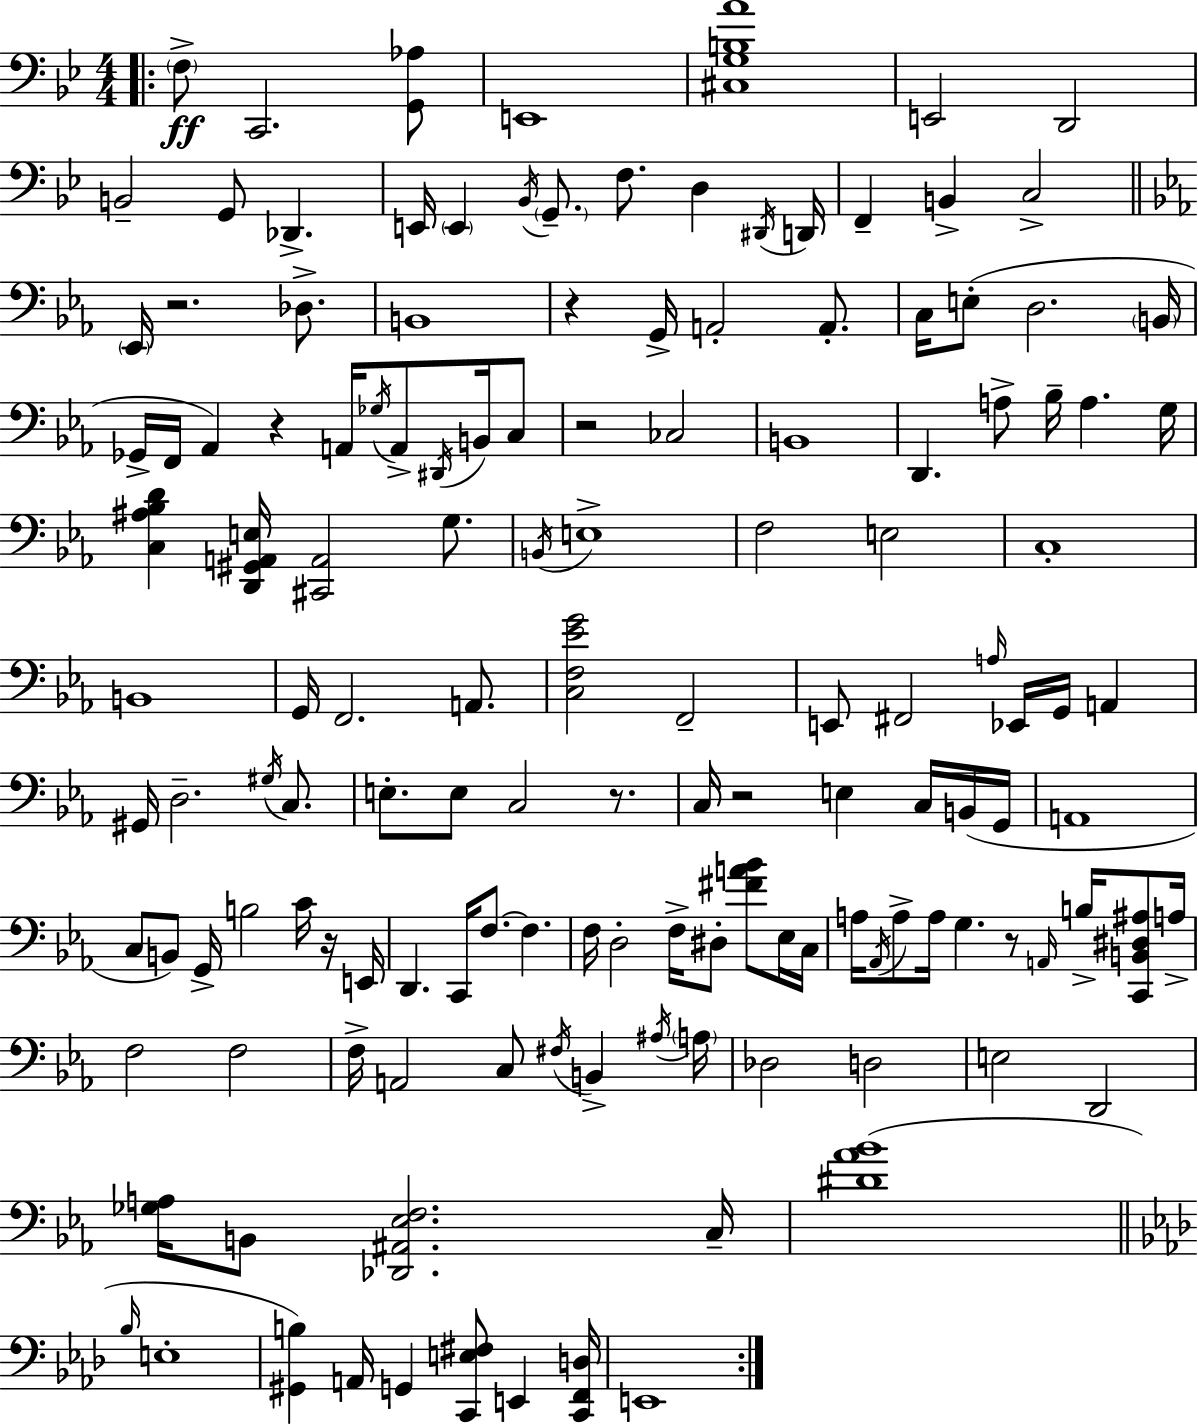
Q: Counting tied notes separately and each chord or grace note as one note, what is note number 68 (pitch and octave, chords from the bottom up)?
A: A2